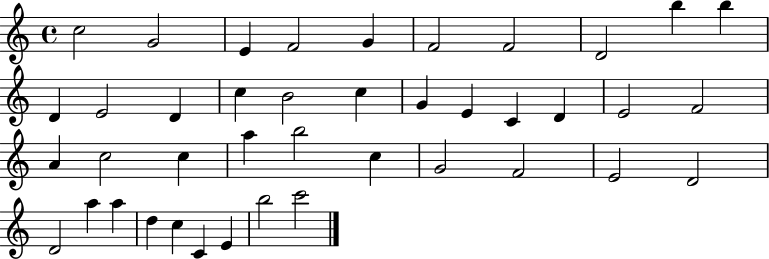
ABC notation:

X:1
T:
M:C
L:1/8
K:C
c4 G4 | E2 F4 G2 | F4 F4 | D4 b2 b2 |
D2 E4 D2 | c2 B4 c2 | G2 E2 C2 D2 | E4 F4 |
A2 c4 c2 | a2 b4 c2 | G4 F4 | E4 D4 |
D4 a2 a2 | d2 c2 C2 E2 | b4 c'4 |]